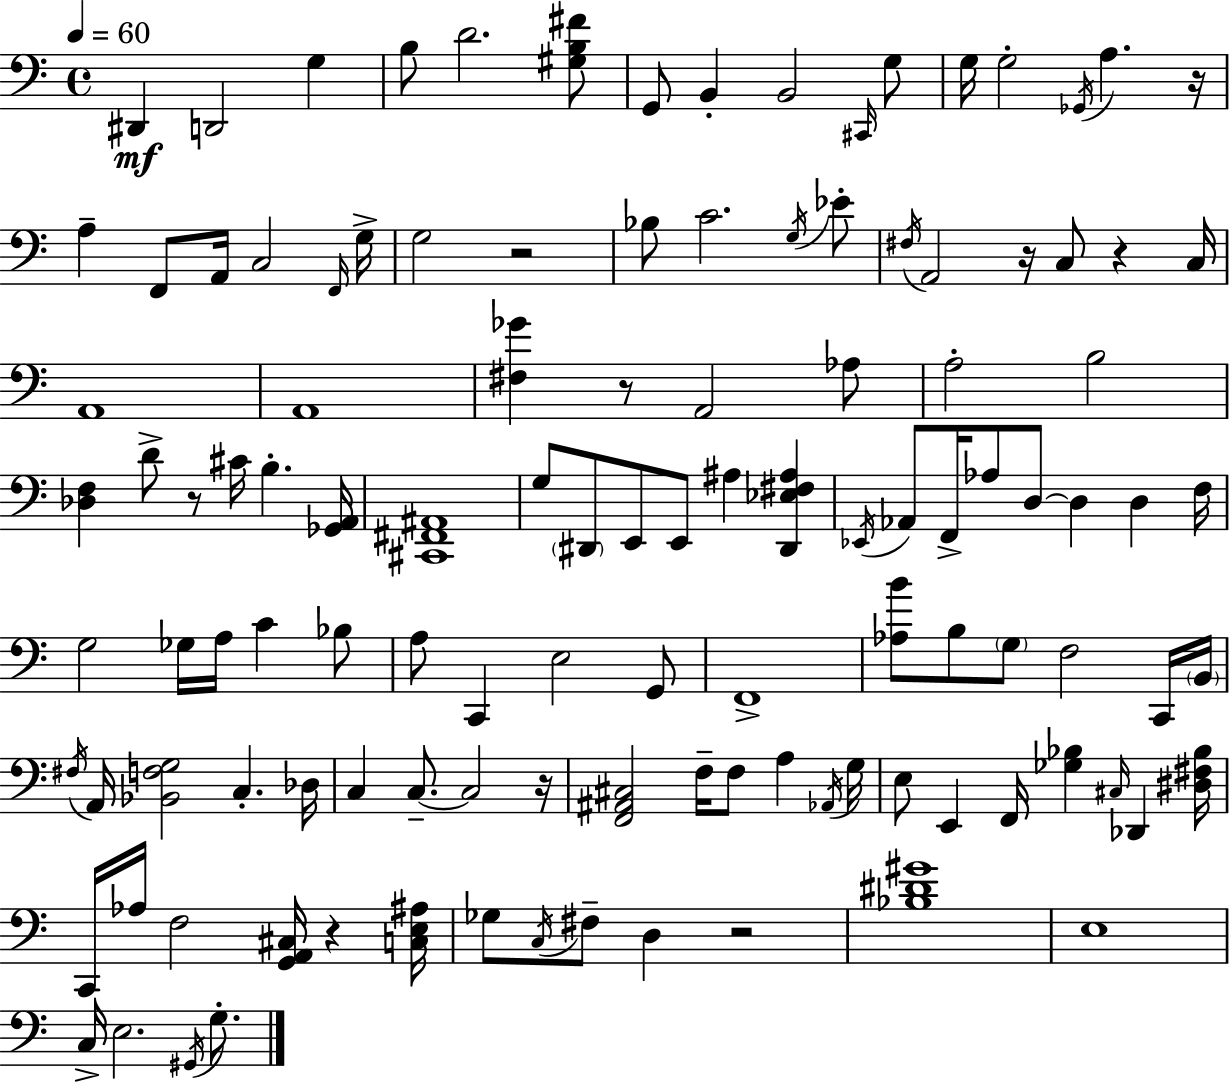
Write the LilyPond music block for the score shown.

{
  \clef bass
  \time 4/4
  \defaultTimeSignature
  \key a \minor
  \tempo 4 = 60
  dis,4\mf d,2 g4 | b8 d'2. <gis b fis'>8 | g,8 b,4-. b,2 \grace { cis,16 } g8 | g16 g2-. \acciaccatura { ges,16 } a4. r16 | \break a4-- f,8 a,16 c2 \grace { f,16 } g16-> | g2 r2 | bes8 c'2. \acciaccatura { g16 } ees'8-. | \acciaccatura { fis16 } a,2 r16 c8 r4 c16 | \break a,1 | a,1 | <fis ges'>4 r8 a,2 aes8 | a2-. b2 | \break <des f>4 d'8-> r8 cis'16 b4.-. <ges, a,>16 | <cis, fis, ais,>1 | g8 \parenthesize dis,8 e,8 e,8 ais4 <dis, ees fis ais>4 | \acciaccatura { ees,16 } aes,8 f,16-> aes8 d8~ d4 d4 f16 | \break g2 ges16 a16 c'4 bes8 | a8 c,4 e2 g,8 | f,1-> | <aes b'>8 b8 \parenthesize g8 f2 c,16 \parenthesize b,16 | \break \acciaccatura { fis16 } a,16 <bes, f g>2 c4.-. des16 | c4 c8.--~ c2 r16 | <f, ais, cis>2 f16-- f8 a4 \acciaccatura { aes,16 } g16 | e8 e,4 f,16 <ges bes>4 \grace { cis16 } des,4 <dis fis bes>16 | \break c,16 aes16 f2 <g, a, cis>16 r4 <c e ais>16 | ges8 \acciaccatura { c16 } fis8-- d4 r2 | <bes dis' gis'>1 | e1 | \break c16-> e2. \acciaccatura { gis,16 } g8.-. | \bar "|."
}